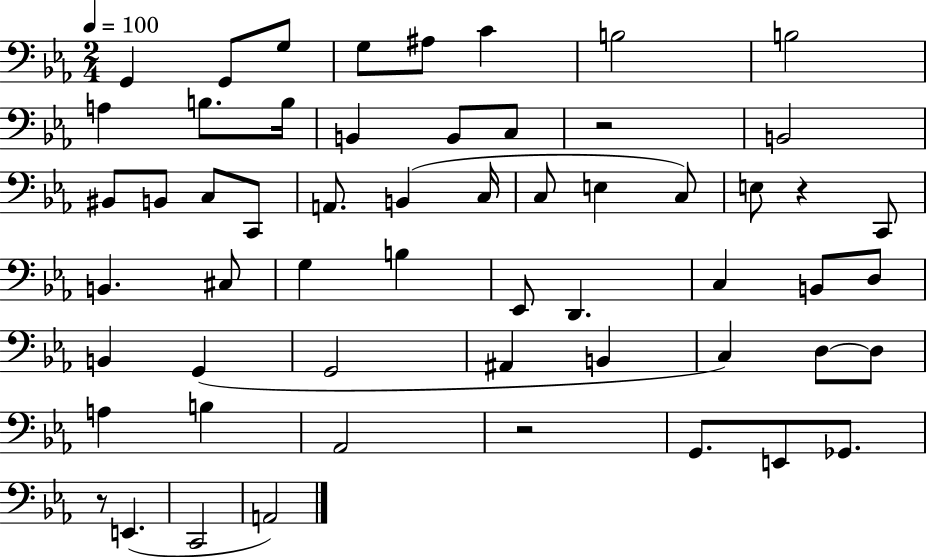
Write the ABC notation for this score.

X:1
T:
M:2/4
L:1/8
Q:1/4=100
K:Eb clef=bass
G,,2 G,, G, | G, ^A, C2 | =B,4 | =B,4 |
=A,2 =B,3/2 =B,/2 | =B,,2 =B,, C, | z4 | =B,,4 |
^B,, =B,, C, C,, | =A,,3/2 (=B,,2 C,/2 | C, =E,2 C,) | =E, z2 C,, |
=B,,3 ^C, | G,2 =B,2 | E,, D,,3 | C,2 =B,, D, |
=B,,2 (G,,2 | G,,4 | ^A,,2 =B,,2 | C,2) D,- D, |
=A,2 =B,2 | A,,4 | z4 | G,,3/2 =E,, _G,,3/2 |
z (=E,,3 | C,,4 | =A,,4) |]